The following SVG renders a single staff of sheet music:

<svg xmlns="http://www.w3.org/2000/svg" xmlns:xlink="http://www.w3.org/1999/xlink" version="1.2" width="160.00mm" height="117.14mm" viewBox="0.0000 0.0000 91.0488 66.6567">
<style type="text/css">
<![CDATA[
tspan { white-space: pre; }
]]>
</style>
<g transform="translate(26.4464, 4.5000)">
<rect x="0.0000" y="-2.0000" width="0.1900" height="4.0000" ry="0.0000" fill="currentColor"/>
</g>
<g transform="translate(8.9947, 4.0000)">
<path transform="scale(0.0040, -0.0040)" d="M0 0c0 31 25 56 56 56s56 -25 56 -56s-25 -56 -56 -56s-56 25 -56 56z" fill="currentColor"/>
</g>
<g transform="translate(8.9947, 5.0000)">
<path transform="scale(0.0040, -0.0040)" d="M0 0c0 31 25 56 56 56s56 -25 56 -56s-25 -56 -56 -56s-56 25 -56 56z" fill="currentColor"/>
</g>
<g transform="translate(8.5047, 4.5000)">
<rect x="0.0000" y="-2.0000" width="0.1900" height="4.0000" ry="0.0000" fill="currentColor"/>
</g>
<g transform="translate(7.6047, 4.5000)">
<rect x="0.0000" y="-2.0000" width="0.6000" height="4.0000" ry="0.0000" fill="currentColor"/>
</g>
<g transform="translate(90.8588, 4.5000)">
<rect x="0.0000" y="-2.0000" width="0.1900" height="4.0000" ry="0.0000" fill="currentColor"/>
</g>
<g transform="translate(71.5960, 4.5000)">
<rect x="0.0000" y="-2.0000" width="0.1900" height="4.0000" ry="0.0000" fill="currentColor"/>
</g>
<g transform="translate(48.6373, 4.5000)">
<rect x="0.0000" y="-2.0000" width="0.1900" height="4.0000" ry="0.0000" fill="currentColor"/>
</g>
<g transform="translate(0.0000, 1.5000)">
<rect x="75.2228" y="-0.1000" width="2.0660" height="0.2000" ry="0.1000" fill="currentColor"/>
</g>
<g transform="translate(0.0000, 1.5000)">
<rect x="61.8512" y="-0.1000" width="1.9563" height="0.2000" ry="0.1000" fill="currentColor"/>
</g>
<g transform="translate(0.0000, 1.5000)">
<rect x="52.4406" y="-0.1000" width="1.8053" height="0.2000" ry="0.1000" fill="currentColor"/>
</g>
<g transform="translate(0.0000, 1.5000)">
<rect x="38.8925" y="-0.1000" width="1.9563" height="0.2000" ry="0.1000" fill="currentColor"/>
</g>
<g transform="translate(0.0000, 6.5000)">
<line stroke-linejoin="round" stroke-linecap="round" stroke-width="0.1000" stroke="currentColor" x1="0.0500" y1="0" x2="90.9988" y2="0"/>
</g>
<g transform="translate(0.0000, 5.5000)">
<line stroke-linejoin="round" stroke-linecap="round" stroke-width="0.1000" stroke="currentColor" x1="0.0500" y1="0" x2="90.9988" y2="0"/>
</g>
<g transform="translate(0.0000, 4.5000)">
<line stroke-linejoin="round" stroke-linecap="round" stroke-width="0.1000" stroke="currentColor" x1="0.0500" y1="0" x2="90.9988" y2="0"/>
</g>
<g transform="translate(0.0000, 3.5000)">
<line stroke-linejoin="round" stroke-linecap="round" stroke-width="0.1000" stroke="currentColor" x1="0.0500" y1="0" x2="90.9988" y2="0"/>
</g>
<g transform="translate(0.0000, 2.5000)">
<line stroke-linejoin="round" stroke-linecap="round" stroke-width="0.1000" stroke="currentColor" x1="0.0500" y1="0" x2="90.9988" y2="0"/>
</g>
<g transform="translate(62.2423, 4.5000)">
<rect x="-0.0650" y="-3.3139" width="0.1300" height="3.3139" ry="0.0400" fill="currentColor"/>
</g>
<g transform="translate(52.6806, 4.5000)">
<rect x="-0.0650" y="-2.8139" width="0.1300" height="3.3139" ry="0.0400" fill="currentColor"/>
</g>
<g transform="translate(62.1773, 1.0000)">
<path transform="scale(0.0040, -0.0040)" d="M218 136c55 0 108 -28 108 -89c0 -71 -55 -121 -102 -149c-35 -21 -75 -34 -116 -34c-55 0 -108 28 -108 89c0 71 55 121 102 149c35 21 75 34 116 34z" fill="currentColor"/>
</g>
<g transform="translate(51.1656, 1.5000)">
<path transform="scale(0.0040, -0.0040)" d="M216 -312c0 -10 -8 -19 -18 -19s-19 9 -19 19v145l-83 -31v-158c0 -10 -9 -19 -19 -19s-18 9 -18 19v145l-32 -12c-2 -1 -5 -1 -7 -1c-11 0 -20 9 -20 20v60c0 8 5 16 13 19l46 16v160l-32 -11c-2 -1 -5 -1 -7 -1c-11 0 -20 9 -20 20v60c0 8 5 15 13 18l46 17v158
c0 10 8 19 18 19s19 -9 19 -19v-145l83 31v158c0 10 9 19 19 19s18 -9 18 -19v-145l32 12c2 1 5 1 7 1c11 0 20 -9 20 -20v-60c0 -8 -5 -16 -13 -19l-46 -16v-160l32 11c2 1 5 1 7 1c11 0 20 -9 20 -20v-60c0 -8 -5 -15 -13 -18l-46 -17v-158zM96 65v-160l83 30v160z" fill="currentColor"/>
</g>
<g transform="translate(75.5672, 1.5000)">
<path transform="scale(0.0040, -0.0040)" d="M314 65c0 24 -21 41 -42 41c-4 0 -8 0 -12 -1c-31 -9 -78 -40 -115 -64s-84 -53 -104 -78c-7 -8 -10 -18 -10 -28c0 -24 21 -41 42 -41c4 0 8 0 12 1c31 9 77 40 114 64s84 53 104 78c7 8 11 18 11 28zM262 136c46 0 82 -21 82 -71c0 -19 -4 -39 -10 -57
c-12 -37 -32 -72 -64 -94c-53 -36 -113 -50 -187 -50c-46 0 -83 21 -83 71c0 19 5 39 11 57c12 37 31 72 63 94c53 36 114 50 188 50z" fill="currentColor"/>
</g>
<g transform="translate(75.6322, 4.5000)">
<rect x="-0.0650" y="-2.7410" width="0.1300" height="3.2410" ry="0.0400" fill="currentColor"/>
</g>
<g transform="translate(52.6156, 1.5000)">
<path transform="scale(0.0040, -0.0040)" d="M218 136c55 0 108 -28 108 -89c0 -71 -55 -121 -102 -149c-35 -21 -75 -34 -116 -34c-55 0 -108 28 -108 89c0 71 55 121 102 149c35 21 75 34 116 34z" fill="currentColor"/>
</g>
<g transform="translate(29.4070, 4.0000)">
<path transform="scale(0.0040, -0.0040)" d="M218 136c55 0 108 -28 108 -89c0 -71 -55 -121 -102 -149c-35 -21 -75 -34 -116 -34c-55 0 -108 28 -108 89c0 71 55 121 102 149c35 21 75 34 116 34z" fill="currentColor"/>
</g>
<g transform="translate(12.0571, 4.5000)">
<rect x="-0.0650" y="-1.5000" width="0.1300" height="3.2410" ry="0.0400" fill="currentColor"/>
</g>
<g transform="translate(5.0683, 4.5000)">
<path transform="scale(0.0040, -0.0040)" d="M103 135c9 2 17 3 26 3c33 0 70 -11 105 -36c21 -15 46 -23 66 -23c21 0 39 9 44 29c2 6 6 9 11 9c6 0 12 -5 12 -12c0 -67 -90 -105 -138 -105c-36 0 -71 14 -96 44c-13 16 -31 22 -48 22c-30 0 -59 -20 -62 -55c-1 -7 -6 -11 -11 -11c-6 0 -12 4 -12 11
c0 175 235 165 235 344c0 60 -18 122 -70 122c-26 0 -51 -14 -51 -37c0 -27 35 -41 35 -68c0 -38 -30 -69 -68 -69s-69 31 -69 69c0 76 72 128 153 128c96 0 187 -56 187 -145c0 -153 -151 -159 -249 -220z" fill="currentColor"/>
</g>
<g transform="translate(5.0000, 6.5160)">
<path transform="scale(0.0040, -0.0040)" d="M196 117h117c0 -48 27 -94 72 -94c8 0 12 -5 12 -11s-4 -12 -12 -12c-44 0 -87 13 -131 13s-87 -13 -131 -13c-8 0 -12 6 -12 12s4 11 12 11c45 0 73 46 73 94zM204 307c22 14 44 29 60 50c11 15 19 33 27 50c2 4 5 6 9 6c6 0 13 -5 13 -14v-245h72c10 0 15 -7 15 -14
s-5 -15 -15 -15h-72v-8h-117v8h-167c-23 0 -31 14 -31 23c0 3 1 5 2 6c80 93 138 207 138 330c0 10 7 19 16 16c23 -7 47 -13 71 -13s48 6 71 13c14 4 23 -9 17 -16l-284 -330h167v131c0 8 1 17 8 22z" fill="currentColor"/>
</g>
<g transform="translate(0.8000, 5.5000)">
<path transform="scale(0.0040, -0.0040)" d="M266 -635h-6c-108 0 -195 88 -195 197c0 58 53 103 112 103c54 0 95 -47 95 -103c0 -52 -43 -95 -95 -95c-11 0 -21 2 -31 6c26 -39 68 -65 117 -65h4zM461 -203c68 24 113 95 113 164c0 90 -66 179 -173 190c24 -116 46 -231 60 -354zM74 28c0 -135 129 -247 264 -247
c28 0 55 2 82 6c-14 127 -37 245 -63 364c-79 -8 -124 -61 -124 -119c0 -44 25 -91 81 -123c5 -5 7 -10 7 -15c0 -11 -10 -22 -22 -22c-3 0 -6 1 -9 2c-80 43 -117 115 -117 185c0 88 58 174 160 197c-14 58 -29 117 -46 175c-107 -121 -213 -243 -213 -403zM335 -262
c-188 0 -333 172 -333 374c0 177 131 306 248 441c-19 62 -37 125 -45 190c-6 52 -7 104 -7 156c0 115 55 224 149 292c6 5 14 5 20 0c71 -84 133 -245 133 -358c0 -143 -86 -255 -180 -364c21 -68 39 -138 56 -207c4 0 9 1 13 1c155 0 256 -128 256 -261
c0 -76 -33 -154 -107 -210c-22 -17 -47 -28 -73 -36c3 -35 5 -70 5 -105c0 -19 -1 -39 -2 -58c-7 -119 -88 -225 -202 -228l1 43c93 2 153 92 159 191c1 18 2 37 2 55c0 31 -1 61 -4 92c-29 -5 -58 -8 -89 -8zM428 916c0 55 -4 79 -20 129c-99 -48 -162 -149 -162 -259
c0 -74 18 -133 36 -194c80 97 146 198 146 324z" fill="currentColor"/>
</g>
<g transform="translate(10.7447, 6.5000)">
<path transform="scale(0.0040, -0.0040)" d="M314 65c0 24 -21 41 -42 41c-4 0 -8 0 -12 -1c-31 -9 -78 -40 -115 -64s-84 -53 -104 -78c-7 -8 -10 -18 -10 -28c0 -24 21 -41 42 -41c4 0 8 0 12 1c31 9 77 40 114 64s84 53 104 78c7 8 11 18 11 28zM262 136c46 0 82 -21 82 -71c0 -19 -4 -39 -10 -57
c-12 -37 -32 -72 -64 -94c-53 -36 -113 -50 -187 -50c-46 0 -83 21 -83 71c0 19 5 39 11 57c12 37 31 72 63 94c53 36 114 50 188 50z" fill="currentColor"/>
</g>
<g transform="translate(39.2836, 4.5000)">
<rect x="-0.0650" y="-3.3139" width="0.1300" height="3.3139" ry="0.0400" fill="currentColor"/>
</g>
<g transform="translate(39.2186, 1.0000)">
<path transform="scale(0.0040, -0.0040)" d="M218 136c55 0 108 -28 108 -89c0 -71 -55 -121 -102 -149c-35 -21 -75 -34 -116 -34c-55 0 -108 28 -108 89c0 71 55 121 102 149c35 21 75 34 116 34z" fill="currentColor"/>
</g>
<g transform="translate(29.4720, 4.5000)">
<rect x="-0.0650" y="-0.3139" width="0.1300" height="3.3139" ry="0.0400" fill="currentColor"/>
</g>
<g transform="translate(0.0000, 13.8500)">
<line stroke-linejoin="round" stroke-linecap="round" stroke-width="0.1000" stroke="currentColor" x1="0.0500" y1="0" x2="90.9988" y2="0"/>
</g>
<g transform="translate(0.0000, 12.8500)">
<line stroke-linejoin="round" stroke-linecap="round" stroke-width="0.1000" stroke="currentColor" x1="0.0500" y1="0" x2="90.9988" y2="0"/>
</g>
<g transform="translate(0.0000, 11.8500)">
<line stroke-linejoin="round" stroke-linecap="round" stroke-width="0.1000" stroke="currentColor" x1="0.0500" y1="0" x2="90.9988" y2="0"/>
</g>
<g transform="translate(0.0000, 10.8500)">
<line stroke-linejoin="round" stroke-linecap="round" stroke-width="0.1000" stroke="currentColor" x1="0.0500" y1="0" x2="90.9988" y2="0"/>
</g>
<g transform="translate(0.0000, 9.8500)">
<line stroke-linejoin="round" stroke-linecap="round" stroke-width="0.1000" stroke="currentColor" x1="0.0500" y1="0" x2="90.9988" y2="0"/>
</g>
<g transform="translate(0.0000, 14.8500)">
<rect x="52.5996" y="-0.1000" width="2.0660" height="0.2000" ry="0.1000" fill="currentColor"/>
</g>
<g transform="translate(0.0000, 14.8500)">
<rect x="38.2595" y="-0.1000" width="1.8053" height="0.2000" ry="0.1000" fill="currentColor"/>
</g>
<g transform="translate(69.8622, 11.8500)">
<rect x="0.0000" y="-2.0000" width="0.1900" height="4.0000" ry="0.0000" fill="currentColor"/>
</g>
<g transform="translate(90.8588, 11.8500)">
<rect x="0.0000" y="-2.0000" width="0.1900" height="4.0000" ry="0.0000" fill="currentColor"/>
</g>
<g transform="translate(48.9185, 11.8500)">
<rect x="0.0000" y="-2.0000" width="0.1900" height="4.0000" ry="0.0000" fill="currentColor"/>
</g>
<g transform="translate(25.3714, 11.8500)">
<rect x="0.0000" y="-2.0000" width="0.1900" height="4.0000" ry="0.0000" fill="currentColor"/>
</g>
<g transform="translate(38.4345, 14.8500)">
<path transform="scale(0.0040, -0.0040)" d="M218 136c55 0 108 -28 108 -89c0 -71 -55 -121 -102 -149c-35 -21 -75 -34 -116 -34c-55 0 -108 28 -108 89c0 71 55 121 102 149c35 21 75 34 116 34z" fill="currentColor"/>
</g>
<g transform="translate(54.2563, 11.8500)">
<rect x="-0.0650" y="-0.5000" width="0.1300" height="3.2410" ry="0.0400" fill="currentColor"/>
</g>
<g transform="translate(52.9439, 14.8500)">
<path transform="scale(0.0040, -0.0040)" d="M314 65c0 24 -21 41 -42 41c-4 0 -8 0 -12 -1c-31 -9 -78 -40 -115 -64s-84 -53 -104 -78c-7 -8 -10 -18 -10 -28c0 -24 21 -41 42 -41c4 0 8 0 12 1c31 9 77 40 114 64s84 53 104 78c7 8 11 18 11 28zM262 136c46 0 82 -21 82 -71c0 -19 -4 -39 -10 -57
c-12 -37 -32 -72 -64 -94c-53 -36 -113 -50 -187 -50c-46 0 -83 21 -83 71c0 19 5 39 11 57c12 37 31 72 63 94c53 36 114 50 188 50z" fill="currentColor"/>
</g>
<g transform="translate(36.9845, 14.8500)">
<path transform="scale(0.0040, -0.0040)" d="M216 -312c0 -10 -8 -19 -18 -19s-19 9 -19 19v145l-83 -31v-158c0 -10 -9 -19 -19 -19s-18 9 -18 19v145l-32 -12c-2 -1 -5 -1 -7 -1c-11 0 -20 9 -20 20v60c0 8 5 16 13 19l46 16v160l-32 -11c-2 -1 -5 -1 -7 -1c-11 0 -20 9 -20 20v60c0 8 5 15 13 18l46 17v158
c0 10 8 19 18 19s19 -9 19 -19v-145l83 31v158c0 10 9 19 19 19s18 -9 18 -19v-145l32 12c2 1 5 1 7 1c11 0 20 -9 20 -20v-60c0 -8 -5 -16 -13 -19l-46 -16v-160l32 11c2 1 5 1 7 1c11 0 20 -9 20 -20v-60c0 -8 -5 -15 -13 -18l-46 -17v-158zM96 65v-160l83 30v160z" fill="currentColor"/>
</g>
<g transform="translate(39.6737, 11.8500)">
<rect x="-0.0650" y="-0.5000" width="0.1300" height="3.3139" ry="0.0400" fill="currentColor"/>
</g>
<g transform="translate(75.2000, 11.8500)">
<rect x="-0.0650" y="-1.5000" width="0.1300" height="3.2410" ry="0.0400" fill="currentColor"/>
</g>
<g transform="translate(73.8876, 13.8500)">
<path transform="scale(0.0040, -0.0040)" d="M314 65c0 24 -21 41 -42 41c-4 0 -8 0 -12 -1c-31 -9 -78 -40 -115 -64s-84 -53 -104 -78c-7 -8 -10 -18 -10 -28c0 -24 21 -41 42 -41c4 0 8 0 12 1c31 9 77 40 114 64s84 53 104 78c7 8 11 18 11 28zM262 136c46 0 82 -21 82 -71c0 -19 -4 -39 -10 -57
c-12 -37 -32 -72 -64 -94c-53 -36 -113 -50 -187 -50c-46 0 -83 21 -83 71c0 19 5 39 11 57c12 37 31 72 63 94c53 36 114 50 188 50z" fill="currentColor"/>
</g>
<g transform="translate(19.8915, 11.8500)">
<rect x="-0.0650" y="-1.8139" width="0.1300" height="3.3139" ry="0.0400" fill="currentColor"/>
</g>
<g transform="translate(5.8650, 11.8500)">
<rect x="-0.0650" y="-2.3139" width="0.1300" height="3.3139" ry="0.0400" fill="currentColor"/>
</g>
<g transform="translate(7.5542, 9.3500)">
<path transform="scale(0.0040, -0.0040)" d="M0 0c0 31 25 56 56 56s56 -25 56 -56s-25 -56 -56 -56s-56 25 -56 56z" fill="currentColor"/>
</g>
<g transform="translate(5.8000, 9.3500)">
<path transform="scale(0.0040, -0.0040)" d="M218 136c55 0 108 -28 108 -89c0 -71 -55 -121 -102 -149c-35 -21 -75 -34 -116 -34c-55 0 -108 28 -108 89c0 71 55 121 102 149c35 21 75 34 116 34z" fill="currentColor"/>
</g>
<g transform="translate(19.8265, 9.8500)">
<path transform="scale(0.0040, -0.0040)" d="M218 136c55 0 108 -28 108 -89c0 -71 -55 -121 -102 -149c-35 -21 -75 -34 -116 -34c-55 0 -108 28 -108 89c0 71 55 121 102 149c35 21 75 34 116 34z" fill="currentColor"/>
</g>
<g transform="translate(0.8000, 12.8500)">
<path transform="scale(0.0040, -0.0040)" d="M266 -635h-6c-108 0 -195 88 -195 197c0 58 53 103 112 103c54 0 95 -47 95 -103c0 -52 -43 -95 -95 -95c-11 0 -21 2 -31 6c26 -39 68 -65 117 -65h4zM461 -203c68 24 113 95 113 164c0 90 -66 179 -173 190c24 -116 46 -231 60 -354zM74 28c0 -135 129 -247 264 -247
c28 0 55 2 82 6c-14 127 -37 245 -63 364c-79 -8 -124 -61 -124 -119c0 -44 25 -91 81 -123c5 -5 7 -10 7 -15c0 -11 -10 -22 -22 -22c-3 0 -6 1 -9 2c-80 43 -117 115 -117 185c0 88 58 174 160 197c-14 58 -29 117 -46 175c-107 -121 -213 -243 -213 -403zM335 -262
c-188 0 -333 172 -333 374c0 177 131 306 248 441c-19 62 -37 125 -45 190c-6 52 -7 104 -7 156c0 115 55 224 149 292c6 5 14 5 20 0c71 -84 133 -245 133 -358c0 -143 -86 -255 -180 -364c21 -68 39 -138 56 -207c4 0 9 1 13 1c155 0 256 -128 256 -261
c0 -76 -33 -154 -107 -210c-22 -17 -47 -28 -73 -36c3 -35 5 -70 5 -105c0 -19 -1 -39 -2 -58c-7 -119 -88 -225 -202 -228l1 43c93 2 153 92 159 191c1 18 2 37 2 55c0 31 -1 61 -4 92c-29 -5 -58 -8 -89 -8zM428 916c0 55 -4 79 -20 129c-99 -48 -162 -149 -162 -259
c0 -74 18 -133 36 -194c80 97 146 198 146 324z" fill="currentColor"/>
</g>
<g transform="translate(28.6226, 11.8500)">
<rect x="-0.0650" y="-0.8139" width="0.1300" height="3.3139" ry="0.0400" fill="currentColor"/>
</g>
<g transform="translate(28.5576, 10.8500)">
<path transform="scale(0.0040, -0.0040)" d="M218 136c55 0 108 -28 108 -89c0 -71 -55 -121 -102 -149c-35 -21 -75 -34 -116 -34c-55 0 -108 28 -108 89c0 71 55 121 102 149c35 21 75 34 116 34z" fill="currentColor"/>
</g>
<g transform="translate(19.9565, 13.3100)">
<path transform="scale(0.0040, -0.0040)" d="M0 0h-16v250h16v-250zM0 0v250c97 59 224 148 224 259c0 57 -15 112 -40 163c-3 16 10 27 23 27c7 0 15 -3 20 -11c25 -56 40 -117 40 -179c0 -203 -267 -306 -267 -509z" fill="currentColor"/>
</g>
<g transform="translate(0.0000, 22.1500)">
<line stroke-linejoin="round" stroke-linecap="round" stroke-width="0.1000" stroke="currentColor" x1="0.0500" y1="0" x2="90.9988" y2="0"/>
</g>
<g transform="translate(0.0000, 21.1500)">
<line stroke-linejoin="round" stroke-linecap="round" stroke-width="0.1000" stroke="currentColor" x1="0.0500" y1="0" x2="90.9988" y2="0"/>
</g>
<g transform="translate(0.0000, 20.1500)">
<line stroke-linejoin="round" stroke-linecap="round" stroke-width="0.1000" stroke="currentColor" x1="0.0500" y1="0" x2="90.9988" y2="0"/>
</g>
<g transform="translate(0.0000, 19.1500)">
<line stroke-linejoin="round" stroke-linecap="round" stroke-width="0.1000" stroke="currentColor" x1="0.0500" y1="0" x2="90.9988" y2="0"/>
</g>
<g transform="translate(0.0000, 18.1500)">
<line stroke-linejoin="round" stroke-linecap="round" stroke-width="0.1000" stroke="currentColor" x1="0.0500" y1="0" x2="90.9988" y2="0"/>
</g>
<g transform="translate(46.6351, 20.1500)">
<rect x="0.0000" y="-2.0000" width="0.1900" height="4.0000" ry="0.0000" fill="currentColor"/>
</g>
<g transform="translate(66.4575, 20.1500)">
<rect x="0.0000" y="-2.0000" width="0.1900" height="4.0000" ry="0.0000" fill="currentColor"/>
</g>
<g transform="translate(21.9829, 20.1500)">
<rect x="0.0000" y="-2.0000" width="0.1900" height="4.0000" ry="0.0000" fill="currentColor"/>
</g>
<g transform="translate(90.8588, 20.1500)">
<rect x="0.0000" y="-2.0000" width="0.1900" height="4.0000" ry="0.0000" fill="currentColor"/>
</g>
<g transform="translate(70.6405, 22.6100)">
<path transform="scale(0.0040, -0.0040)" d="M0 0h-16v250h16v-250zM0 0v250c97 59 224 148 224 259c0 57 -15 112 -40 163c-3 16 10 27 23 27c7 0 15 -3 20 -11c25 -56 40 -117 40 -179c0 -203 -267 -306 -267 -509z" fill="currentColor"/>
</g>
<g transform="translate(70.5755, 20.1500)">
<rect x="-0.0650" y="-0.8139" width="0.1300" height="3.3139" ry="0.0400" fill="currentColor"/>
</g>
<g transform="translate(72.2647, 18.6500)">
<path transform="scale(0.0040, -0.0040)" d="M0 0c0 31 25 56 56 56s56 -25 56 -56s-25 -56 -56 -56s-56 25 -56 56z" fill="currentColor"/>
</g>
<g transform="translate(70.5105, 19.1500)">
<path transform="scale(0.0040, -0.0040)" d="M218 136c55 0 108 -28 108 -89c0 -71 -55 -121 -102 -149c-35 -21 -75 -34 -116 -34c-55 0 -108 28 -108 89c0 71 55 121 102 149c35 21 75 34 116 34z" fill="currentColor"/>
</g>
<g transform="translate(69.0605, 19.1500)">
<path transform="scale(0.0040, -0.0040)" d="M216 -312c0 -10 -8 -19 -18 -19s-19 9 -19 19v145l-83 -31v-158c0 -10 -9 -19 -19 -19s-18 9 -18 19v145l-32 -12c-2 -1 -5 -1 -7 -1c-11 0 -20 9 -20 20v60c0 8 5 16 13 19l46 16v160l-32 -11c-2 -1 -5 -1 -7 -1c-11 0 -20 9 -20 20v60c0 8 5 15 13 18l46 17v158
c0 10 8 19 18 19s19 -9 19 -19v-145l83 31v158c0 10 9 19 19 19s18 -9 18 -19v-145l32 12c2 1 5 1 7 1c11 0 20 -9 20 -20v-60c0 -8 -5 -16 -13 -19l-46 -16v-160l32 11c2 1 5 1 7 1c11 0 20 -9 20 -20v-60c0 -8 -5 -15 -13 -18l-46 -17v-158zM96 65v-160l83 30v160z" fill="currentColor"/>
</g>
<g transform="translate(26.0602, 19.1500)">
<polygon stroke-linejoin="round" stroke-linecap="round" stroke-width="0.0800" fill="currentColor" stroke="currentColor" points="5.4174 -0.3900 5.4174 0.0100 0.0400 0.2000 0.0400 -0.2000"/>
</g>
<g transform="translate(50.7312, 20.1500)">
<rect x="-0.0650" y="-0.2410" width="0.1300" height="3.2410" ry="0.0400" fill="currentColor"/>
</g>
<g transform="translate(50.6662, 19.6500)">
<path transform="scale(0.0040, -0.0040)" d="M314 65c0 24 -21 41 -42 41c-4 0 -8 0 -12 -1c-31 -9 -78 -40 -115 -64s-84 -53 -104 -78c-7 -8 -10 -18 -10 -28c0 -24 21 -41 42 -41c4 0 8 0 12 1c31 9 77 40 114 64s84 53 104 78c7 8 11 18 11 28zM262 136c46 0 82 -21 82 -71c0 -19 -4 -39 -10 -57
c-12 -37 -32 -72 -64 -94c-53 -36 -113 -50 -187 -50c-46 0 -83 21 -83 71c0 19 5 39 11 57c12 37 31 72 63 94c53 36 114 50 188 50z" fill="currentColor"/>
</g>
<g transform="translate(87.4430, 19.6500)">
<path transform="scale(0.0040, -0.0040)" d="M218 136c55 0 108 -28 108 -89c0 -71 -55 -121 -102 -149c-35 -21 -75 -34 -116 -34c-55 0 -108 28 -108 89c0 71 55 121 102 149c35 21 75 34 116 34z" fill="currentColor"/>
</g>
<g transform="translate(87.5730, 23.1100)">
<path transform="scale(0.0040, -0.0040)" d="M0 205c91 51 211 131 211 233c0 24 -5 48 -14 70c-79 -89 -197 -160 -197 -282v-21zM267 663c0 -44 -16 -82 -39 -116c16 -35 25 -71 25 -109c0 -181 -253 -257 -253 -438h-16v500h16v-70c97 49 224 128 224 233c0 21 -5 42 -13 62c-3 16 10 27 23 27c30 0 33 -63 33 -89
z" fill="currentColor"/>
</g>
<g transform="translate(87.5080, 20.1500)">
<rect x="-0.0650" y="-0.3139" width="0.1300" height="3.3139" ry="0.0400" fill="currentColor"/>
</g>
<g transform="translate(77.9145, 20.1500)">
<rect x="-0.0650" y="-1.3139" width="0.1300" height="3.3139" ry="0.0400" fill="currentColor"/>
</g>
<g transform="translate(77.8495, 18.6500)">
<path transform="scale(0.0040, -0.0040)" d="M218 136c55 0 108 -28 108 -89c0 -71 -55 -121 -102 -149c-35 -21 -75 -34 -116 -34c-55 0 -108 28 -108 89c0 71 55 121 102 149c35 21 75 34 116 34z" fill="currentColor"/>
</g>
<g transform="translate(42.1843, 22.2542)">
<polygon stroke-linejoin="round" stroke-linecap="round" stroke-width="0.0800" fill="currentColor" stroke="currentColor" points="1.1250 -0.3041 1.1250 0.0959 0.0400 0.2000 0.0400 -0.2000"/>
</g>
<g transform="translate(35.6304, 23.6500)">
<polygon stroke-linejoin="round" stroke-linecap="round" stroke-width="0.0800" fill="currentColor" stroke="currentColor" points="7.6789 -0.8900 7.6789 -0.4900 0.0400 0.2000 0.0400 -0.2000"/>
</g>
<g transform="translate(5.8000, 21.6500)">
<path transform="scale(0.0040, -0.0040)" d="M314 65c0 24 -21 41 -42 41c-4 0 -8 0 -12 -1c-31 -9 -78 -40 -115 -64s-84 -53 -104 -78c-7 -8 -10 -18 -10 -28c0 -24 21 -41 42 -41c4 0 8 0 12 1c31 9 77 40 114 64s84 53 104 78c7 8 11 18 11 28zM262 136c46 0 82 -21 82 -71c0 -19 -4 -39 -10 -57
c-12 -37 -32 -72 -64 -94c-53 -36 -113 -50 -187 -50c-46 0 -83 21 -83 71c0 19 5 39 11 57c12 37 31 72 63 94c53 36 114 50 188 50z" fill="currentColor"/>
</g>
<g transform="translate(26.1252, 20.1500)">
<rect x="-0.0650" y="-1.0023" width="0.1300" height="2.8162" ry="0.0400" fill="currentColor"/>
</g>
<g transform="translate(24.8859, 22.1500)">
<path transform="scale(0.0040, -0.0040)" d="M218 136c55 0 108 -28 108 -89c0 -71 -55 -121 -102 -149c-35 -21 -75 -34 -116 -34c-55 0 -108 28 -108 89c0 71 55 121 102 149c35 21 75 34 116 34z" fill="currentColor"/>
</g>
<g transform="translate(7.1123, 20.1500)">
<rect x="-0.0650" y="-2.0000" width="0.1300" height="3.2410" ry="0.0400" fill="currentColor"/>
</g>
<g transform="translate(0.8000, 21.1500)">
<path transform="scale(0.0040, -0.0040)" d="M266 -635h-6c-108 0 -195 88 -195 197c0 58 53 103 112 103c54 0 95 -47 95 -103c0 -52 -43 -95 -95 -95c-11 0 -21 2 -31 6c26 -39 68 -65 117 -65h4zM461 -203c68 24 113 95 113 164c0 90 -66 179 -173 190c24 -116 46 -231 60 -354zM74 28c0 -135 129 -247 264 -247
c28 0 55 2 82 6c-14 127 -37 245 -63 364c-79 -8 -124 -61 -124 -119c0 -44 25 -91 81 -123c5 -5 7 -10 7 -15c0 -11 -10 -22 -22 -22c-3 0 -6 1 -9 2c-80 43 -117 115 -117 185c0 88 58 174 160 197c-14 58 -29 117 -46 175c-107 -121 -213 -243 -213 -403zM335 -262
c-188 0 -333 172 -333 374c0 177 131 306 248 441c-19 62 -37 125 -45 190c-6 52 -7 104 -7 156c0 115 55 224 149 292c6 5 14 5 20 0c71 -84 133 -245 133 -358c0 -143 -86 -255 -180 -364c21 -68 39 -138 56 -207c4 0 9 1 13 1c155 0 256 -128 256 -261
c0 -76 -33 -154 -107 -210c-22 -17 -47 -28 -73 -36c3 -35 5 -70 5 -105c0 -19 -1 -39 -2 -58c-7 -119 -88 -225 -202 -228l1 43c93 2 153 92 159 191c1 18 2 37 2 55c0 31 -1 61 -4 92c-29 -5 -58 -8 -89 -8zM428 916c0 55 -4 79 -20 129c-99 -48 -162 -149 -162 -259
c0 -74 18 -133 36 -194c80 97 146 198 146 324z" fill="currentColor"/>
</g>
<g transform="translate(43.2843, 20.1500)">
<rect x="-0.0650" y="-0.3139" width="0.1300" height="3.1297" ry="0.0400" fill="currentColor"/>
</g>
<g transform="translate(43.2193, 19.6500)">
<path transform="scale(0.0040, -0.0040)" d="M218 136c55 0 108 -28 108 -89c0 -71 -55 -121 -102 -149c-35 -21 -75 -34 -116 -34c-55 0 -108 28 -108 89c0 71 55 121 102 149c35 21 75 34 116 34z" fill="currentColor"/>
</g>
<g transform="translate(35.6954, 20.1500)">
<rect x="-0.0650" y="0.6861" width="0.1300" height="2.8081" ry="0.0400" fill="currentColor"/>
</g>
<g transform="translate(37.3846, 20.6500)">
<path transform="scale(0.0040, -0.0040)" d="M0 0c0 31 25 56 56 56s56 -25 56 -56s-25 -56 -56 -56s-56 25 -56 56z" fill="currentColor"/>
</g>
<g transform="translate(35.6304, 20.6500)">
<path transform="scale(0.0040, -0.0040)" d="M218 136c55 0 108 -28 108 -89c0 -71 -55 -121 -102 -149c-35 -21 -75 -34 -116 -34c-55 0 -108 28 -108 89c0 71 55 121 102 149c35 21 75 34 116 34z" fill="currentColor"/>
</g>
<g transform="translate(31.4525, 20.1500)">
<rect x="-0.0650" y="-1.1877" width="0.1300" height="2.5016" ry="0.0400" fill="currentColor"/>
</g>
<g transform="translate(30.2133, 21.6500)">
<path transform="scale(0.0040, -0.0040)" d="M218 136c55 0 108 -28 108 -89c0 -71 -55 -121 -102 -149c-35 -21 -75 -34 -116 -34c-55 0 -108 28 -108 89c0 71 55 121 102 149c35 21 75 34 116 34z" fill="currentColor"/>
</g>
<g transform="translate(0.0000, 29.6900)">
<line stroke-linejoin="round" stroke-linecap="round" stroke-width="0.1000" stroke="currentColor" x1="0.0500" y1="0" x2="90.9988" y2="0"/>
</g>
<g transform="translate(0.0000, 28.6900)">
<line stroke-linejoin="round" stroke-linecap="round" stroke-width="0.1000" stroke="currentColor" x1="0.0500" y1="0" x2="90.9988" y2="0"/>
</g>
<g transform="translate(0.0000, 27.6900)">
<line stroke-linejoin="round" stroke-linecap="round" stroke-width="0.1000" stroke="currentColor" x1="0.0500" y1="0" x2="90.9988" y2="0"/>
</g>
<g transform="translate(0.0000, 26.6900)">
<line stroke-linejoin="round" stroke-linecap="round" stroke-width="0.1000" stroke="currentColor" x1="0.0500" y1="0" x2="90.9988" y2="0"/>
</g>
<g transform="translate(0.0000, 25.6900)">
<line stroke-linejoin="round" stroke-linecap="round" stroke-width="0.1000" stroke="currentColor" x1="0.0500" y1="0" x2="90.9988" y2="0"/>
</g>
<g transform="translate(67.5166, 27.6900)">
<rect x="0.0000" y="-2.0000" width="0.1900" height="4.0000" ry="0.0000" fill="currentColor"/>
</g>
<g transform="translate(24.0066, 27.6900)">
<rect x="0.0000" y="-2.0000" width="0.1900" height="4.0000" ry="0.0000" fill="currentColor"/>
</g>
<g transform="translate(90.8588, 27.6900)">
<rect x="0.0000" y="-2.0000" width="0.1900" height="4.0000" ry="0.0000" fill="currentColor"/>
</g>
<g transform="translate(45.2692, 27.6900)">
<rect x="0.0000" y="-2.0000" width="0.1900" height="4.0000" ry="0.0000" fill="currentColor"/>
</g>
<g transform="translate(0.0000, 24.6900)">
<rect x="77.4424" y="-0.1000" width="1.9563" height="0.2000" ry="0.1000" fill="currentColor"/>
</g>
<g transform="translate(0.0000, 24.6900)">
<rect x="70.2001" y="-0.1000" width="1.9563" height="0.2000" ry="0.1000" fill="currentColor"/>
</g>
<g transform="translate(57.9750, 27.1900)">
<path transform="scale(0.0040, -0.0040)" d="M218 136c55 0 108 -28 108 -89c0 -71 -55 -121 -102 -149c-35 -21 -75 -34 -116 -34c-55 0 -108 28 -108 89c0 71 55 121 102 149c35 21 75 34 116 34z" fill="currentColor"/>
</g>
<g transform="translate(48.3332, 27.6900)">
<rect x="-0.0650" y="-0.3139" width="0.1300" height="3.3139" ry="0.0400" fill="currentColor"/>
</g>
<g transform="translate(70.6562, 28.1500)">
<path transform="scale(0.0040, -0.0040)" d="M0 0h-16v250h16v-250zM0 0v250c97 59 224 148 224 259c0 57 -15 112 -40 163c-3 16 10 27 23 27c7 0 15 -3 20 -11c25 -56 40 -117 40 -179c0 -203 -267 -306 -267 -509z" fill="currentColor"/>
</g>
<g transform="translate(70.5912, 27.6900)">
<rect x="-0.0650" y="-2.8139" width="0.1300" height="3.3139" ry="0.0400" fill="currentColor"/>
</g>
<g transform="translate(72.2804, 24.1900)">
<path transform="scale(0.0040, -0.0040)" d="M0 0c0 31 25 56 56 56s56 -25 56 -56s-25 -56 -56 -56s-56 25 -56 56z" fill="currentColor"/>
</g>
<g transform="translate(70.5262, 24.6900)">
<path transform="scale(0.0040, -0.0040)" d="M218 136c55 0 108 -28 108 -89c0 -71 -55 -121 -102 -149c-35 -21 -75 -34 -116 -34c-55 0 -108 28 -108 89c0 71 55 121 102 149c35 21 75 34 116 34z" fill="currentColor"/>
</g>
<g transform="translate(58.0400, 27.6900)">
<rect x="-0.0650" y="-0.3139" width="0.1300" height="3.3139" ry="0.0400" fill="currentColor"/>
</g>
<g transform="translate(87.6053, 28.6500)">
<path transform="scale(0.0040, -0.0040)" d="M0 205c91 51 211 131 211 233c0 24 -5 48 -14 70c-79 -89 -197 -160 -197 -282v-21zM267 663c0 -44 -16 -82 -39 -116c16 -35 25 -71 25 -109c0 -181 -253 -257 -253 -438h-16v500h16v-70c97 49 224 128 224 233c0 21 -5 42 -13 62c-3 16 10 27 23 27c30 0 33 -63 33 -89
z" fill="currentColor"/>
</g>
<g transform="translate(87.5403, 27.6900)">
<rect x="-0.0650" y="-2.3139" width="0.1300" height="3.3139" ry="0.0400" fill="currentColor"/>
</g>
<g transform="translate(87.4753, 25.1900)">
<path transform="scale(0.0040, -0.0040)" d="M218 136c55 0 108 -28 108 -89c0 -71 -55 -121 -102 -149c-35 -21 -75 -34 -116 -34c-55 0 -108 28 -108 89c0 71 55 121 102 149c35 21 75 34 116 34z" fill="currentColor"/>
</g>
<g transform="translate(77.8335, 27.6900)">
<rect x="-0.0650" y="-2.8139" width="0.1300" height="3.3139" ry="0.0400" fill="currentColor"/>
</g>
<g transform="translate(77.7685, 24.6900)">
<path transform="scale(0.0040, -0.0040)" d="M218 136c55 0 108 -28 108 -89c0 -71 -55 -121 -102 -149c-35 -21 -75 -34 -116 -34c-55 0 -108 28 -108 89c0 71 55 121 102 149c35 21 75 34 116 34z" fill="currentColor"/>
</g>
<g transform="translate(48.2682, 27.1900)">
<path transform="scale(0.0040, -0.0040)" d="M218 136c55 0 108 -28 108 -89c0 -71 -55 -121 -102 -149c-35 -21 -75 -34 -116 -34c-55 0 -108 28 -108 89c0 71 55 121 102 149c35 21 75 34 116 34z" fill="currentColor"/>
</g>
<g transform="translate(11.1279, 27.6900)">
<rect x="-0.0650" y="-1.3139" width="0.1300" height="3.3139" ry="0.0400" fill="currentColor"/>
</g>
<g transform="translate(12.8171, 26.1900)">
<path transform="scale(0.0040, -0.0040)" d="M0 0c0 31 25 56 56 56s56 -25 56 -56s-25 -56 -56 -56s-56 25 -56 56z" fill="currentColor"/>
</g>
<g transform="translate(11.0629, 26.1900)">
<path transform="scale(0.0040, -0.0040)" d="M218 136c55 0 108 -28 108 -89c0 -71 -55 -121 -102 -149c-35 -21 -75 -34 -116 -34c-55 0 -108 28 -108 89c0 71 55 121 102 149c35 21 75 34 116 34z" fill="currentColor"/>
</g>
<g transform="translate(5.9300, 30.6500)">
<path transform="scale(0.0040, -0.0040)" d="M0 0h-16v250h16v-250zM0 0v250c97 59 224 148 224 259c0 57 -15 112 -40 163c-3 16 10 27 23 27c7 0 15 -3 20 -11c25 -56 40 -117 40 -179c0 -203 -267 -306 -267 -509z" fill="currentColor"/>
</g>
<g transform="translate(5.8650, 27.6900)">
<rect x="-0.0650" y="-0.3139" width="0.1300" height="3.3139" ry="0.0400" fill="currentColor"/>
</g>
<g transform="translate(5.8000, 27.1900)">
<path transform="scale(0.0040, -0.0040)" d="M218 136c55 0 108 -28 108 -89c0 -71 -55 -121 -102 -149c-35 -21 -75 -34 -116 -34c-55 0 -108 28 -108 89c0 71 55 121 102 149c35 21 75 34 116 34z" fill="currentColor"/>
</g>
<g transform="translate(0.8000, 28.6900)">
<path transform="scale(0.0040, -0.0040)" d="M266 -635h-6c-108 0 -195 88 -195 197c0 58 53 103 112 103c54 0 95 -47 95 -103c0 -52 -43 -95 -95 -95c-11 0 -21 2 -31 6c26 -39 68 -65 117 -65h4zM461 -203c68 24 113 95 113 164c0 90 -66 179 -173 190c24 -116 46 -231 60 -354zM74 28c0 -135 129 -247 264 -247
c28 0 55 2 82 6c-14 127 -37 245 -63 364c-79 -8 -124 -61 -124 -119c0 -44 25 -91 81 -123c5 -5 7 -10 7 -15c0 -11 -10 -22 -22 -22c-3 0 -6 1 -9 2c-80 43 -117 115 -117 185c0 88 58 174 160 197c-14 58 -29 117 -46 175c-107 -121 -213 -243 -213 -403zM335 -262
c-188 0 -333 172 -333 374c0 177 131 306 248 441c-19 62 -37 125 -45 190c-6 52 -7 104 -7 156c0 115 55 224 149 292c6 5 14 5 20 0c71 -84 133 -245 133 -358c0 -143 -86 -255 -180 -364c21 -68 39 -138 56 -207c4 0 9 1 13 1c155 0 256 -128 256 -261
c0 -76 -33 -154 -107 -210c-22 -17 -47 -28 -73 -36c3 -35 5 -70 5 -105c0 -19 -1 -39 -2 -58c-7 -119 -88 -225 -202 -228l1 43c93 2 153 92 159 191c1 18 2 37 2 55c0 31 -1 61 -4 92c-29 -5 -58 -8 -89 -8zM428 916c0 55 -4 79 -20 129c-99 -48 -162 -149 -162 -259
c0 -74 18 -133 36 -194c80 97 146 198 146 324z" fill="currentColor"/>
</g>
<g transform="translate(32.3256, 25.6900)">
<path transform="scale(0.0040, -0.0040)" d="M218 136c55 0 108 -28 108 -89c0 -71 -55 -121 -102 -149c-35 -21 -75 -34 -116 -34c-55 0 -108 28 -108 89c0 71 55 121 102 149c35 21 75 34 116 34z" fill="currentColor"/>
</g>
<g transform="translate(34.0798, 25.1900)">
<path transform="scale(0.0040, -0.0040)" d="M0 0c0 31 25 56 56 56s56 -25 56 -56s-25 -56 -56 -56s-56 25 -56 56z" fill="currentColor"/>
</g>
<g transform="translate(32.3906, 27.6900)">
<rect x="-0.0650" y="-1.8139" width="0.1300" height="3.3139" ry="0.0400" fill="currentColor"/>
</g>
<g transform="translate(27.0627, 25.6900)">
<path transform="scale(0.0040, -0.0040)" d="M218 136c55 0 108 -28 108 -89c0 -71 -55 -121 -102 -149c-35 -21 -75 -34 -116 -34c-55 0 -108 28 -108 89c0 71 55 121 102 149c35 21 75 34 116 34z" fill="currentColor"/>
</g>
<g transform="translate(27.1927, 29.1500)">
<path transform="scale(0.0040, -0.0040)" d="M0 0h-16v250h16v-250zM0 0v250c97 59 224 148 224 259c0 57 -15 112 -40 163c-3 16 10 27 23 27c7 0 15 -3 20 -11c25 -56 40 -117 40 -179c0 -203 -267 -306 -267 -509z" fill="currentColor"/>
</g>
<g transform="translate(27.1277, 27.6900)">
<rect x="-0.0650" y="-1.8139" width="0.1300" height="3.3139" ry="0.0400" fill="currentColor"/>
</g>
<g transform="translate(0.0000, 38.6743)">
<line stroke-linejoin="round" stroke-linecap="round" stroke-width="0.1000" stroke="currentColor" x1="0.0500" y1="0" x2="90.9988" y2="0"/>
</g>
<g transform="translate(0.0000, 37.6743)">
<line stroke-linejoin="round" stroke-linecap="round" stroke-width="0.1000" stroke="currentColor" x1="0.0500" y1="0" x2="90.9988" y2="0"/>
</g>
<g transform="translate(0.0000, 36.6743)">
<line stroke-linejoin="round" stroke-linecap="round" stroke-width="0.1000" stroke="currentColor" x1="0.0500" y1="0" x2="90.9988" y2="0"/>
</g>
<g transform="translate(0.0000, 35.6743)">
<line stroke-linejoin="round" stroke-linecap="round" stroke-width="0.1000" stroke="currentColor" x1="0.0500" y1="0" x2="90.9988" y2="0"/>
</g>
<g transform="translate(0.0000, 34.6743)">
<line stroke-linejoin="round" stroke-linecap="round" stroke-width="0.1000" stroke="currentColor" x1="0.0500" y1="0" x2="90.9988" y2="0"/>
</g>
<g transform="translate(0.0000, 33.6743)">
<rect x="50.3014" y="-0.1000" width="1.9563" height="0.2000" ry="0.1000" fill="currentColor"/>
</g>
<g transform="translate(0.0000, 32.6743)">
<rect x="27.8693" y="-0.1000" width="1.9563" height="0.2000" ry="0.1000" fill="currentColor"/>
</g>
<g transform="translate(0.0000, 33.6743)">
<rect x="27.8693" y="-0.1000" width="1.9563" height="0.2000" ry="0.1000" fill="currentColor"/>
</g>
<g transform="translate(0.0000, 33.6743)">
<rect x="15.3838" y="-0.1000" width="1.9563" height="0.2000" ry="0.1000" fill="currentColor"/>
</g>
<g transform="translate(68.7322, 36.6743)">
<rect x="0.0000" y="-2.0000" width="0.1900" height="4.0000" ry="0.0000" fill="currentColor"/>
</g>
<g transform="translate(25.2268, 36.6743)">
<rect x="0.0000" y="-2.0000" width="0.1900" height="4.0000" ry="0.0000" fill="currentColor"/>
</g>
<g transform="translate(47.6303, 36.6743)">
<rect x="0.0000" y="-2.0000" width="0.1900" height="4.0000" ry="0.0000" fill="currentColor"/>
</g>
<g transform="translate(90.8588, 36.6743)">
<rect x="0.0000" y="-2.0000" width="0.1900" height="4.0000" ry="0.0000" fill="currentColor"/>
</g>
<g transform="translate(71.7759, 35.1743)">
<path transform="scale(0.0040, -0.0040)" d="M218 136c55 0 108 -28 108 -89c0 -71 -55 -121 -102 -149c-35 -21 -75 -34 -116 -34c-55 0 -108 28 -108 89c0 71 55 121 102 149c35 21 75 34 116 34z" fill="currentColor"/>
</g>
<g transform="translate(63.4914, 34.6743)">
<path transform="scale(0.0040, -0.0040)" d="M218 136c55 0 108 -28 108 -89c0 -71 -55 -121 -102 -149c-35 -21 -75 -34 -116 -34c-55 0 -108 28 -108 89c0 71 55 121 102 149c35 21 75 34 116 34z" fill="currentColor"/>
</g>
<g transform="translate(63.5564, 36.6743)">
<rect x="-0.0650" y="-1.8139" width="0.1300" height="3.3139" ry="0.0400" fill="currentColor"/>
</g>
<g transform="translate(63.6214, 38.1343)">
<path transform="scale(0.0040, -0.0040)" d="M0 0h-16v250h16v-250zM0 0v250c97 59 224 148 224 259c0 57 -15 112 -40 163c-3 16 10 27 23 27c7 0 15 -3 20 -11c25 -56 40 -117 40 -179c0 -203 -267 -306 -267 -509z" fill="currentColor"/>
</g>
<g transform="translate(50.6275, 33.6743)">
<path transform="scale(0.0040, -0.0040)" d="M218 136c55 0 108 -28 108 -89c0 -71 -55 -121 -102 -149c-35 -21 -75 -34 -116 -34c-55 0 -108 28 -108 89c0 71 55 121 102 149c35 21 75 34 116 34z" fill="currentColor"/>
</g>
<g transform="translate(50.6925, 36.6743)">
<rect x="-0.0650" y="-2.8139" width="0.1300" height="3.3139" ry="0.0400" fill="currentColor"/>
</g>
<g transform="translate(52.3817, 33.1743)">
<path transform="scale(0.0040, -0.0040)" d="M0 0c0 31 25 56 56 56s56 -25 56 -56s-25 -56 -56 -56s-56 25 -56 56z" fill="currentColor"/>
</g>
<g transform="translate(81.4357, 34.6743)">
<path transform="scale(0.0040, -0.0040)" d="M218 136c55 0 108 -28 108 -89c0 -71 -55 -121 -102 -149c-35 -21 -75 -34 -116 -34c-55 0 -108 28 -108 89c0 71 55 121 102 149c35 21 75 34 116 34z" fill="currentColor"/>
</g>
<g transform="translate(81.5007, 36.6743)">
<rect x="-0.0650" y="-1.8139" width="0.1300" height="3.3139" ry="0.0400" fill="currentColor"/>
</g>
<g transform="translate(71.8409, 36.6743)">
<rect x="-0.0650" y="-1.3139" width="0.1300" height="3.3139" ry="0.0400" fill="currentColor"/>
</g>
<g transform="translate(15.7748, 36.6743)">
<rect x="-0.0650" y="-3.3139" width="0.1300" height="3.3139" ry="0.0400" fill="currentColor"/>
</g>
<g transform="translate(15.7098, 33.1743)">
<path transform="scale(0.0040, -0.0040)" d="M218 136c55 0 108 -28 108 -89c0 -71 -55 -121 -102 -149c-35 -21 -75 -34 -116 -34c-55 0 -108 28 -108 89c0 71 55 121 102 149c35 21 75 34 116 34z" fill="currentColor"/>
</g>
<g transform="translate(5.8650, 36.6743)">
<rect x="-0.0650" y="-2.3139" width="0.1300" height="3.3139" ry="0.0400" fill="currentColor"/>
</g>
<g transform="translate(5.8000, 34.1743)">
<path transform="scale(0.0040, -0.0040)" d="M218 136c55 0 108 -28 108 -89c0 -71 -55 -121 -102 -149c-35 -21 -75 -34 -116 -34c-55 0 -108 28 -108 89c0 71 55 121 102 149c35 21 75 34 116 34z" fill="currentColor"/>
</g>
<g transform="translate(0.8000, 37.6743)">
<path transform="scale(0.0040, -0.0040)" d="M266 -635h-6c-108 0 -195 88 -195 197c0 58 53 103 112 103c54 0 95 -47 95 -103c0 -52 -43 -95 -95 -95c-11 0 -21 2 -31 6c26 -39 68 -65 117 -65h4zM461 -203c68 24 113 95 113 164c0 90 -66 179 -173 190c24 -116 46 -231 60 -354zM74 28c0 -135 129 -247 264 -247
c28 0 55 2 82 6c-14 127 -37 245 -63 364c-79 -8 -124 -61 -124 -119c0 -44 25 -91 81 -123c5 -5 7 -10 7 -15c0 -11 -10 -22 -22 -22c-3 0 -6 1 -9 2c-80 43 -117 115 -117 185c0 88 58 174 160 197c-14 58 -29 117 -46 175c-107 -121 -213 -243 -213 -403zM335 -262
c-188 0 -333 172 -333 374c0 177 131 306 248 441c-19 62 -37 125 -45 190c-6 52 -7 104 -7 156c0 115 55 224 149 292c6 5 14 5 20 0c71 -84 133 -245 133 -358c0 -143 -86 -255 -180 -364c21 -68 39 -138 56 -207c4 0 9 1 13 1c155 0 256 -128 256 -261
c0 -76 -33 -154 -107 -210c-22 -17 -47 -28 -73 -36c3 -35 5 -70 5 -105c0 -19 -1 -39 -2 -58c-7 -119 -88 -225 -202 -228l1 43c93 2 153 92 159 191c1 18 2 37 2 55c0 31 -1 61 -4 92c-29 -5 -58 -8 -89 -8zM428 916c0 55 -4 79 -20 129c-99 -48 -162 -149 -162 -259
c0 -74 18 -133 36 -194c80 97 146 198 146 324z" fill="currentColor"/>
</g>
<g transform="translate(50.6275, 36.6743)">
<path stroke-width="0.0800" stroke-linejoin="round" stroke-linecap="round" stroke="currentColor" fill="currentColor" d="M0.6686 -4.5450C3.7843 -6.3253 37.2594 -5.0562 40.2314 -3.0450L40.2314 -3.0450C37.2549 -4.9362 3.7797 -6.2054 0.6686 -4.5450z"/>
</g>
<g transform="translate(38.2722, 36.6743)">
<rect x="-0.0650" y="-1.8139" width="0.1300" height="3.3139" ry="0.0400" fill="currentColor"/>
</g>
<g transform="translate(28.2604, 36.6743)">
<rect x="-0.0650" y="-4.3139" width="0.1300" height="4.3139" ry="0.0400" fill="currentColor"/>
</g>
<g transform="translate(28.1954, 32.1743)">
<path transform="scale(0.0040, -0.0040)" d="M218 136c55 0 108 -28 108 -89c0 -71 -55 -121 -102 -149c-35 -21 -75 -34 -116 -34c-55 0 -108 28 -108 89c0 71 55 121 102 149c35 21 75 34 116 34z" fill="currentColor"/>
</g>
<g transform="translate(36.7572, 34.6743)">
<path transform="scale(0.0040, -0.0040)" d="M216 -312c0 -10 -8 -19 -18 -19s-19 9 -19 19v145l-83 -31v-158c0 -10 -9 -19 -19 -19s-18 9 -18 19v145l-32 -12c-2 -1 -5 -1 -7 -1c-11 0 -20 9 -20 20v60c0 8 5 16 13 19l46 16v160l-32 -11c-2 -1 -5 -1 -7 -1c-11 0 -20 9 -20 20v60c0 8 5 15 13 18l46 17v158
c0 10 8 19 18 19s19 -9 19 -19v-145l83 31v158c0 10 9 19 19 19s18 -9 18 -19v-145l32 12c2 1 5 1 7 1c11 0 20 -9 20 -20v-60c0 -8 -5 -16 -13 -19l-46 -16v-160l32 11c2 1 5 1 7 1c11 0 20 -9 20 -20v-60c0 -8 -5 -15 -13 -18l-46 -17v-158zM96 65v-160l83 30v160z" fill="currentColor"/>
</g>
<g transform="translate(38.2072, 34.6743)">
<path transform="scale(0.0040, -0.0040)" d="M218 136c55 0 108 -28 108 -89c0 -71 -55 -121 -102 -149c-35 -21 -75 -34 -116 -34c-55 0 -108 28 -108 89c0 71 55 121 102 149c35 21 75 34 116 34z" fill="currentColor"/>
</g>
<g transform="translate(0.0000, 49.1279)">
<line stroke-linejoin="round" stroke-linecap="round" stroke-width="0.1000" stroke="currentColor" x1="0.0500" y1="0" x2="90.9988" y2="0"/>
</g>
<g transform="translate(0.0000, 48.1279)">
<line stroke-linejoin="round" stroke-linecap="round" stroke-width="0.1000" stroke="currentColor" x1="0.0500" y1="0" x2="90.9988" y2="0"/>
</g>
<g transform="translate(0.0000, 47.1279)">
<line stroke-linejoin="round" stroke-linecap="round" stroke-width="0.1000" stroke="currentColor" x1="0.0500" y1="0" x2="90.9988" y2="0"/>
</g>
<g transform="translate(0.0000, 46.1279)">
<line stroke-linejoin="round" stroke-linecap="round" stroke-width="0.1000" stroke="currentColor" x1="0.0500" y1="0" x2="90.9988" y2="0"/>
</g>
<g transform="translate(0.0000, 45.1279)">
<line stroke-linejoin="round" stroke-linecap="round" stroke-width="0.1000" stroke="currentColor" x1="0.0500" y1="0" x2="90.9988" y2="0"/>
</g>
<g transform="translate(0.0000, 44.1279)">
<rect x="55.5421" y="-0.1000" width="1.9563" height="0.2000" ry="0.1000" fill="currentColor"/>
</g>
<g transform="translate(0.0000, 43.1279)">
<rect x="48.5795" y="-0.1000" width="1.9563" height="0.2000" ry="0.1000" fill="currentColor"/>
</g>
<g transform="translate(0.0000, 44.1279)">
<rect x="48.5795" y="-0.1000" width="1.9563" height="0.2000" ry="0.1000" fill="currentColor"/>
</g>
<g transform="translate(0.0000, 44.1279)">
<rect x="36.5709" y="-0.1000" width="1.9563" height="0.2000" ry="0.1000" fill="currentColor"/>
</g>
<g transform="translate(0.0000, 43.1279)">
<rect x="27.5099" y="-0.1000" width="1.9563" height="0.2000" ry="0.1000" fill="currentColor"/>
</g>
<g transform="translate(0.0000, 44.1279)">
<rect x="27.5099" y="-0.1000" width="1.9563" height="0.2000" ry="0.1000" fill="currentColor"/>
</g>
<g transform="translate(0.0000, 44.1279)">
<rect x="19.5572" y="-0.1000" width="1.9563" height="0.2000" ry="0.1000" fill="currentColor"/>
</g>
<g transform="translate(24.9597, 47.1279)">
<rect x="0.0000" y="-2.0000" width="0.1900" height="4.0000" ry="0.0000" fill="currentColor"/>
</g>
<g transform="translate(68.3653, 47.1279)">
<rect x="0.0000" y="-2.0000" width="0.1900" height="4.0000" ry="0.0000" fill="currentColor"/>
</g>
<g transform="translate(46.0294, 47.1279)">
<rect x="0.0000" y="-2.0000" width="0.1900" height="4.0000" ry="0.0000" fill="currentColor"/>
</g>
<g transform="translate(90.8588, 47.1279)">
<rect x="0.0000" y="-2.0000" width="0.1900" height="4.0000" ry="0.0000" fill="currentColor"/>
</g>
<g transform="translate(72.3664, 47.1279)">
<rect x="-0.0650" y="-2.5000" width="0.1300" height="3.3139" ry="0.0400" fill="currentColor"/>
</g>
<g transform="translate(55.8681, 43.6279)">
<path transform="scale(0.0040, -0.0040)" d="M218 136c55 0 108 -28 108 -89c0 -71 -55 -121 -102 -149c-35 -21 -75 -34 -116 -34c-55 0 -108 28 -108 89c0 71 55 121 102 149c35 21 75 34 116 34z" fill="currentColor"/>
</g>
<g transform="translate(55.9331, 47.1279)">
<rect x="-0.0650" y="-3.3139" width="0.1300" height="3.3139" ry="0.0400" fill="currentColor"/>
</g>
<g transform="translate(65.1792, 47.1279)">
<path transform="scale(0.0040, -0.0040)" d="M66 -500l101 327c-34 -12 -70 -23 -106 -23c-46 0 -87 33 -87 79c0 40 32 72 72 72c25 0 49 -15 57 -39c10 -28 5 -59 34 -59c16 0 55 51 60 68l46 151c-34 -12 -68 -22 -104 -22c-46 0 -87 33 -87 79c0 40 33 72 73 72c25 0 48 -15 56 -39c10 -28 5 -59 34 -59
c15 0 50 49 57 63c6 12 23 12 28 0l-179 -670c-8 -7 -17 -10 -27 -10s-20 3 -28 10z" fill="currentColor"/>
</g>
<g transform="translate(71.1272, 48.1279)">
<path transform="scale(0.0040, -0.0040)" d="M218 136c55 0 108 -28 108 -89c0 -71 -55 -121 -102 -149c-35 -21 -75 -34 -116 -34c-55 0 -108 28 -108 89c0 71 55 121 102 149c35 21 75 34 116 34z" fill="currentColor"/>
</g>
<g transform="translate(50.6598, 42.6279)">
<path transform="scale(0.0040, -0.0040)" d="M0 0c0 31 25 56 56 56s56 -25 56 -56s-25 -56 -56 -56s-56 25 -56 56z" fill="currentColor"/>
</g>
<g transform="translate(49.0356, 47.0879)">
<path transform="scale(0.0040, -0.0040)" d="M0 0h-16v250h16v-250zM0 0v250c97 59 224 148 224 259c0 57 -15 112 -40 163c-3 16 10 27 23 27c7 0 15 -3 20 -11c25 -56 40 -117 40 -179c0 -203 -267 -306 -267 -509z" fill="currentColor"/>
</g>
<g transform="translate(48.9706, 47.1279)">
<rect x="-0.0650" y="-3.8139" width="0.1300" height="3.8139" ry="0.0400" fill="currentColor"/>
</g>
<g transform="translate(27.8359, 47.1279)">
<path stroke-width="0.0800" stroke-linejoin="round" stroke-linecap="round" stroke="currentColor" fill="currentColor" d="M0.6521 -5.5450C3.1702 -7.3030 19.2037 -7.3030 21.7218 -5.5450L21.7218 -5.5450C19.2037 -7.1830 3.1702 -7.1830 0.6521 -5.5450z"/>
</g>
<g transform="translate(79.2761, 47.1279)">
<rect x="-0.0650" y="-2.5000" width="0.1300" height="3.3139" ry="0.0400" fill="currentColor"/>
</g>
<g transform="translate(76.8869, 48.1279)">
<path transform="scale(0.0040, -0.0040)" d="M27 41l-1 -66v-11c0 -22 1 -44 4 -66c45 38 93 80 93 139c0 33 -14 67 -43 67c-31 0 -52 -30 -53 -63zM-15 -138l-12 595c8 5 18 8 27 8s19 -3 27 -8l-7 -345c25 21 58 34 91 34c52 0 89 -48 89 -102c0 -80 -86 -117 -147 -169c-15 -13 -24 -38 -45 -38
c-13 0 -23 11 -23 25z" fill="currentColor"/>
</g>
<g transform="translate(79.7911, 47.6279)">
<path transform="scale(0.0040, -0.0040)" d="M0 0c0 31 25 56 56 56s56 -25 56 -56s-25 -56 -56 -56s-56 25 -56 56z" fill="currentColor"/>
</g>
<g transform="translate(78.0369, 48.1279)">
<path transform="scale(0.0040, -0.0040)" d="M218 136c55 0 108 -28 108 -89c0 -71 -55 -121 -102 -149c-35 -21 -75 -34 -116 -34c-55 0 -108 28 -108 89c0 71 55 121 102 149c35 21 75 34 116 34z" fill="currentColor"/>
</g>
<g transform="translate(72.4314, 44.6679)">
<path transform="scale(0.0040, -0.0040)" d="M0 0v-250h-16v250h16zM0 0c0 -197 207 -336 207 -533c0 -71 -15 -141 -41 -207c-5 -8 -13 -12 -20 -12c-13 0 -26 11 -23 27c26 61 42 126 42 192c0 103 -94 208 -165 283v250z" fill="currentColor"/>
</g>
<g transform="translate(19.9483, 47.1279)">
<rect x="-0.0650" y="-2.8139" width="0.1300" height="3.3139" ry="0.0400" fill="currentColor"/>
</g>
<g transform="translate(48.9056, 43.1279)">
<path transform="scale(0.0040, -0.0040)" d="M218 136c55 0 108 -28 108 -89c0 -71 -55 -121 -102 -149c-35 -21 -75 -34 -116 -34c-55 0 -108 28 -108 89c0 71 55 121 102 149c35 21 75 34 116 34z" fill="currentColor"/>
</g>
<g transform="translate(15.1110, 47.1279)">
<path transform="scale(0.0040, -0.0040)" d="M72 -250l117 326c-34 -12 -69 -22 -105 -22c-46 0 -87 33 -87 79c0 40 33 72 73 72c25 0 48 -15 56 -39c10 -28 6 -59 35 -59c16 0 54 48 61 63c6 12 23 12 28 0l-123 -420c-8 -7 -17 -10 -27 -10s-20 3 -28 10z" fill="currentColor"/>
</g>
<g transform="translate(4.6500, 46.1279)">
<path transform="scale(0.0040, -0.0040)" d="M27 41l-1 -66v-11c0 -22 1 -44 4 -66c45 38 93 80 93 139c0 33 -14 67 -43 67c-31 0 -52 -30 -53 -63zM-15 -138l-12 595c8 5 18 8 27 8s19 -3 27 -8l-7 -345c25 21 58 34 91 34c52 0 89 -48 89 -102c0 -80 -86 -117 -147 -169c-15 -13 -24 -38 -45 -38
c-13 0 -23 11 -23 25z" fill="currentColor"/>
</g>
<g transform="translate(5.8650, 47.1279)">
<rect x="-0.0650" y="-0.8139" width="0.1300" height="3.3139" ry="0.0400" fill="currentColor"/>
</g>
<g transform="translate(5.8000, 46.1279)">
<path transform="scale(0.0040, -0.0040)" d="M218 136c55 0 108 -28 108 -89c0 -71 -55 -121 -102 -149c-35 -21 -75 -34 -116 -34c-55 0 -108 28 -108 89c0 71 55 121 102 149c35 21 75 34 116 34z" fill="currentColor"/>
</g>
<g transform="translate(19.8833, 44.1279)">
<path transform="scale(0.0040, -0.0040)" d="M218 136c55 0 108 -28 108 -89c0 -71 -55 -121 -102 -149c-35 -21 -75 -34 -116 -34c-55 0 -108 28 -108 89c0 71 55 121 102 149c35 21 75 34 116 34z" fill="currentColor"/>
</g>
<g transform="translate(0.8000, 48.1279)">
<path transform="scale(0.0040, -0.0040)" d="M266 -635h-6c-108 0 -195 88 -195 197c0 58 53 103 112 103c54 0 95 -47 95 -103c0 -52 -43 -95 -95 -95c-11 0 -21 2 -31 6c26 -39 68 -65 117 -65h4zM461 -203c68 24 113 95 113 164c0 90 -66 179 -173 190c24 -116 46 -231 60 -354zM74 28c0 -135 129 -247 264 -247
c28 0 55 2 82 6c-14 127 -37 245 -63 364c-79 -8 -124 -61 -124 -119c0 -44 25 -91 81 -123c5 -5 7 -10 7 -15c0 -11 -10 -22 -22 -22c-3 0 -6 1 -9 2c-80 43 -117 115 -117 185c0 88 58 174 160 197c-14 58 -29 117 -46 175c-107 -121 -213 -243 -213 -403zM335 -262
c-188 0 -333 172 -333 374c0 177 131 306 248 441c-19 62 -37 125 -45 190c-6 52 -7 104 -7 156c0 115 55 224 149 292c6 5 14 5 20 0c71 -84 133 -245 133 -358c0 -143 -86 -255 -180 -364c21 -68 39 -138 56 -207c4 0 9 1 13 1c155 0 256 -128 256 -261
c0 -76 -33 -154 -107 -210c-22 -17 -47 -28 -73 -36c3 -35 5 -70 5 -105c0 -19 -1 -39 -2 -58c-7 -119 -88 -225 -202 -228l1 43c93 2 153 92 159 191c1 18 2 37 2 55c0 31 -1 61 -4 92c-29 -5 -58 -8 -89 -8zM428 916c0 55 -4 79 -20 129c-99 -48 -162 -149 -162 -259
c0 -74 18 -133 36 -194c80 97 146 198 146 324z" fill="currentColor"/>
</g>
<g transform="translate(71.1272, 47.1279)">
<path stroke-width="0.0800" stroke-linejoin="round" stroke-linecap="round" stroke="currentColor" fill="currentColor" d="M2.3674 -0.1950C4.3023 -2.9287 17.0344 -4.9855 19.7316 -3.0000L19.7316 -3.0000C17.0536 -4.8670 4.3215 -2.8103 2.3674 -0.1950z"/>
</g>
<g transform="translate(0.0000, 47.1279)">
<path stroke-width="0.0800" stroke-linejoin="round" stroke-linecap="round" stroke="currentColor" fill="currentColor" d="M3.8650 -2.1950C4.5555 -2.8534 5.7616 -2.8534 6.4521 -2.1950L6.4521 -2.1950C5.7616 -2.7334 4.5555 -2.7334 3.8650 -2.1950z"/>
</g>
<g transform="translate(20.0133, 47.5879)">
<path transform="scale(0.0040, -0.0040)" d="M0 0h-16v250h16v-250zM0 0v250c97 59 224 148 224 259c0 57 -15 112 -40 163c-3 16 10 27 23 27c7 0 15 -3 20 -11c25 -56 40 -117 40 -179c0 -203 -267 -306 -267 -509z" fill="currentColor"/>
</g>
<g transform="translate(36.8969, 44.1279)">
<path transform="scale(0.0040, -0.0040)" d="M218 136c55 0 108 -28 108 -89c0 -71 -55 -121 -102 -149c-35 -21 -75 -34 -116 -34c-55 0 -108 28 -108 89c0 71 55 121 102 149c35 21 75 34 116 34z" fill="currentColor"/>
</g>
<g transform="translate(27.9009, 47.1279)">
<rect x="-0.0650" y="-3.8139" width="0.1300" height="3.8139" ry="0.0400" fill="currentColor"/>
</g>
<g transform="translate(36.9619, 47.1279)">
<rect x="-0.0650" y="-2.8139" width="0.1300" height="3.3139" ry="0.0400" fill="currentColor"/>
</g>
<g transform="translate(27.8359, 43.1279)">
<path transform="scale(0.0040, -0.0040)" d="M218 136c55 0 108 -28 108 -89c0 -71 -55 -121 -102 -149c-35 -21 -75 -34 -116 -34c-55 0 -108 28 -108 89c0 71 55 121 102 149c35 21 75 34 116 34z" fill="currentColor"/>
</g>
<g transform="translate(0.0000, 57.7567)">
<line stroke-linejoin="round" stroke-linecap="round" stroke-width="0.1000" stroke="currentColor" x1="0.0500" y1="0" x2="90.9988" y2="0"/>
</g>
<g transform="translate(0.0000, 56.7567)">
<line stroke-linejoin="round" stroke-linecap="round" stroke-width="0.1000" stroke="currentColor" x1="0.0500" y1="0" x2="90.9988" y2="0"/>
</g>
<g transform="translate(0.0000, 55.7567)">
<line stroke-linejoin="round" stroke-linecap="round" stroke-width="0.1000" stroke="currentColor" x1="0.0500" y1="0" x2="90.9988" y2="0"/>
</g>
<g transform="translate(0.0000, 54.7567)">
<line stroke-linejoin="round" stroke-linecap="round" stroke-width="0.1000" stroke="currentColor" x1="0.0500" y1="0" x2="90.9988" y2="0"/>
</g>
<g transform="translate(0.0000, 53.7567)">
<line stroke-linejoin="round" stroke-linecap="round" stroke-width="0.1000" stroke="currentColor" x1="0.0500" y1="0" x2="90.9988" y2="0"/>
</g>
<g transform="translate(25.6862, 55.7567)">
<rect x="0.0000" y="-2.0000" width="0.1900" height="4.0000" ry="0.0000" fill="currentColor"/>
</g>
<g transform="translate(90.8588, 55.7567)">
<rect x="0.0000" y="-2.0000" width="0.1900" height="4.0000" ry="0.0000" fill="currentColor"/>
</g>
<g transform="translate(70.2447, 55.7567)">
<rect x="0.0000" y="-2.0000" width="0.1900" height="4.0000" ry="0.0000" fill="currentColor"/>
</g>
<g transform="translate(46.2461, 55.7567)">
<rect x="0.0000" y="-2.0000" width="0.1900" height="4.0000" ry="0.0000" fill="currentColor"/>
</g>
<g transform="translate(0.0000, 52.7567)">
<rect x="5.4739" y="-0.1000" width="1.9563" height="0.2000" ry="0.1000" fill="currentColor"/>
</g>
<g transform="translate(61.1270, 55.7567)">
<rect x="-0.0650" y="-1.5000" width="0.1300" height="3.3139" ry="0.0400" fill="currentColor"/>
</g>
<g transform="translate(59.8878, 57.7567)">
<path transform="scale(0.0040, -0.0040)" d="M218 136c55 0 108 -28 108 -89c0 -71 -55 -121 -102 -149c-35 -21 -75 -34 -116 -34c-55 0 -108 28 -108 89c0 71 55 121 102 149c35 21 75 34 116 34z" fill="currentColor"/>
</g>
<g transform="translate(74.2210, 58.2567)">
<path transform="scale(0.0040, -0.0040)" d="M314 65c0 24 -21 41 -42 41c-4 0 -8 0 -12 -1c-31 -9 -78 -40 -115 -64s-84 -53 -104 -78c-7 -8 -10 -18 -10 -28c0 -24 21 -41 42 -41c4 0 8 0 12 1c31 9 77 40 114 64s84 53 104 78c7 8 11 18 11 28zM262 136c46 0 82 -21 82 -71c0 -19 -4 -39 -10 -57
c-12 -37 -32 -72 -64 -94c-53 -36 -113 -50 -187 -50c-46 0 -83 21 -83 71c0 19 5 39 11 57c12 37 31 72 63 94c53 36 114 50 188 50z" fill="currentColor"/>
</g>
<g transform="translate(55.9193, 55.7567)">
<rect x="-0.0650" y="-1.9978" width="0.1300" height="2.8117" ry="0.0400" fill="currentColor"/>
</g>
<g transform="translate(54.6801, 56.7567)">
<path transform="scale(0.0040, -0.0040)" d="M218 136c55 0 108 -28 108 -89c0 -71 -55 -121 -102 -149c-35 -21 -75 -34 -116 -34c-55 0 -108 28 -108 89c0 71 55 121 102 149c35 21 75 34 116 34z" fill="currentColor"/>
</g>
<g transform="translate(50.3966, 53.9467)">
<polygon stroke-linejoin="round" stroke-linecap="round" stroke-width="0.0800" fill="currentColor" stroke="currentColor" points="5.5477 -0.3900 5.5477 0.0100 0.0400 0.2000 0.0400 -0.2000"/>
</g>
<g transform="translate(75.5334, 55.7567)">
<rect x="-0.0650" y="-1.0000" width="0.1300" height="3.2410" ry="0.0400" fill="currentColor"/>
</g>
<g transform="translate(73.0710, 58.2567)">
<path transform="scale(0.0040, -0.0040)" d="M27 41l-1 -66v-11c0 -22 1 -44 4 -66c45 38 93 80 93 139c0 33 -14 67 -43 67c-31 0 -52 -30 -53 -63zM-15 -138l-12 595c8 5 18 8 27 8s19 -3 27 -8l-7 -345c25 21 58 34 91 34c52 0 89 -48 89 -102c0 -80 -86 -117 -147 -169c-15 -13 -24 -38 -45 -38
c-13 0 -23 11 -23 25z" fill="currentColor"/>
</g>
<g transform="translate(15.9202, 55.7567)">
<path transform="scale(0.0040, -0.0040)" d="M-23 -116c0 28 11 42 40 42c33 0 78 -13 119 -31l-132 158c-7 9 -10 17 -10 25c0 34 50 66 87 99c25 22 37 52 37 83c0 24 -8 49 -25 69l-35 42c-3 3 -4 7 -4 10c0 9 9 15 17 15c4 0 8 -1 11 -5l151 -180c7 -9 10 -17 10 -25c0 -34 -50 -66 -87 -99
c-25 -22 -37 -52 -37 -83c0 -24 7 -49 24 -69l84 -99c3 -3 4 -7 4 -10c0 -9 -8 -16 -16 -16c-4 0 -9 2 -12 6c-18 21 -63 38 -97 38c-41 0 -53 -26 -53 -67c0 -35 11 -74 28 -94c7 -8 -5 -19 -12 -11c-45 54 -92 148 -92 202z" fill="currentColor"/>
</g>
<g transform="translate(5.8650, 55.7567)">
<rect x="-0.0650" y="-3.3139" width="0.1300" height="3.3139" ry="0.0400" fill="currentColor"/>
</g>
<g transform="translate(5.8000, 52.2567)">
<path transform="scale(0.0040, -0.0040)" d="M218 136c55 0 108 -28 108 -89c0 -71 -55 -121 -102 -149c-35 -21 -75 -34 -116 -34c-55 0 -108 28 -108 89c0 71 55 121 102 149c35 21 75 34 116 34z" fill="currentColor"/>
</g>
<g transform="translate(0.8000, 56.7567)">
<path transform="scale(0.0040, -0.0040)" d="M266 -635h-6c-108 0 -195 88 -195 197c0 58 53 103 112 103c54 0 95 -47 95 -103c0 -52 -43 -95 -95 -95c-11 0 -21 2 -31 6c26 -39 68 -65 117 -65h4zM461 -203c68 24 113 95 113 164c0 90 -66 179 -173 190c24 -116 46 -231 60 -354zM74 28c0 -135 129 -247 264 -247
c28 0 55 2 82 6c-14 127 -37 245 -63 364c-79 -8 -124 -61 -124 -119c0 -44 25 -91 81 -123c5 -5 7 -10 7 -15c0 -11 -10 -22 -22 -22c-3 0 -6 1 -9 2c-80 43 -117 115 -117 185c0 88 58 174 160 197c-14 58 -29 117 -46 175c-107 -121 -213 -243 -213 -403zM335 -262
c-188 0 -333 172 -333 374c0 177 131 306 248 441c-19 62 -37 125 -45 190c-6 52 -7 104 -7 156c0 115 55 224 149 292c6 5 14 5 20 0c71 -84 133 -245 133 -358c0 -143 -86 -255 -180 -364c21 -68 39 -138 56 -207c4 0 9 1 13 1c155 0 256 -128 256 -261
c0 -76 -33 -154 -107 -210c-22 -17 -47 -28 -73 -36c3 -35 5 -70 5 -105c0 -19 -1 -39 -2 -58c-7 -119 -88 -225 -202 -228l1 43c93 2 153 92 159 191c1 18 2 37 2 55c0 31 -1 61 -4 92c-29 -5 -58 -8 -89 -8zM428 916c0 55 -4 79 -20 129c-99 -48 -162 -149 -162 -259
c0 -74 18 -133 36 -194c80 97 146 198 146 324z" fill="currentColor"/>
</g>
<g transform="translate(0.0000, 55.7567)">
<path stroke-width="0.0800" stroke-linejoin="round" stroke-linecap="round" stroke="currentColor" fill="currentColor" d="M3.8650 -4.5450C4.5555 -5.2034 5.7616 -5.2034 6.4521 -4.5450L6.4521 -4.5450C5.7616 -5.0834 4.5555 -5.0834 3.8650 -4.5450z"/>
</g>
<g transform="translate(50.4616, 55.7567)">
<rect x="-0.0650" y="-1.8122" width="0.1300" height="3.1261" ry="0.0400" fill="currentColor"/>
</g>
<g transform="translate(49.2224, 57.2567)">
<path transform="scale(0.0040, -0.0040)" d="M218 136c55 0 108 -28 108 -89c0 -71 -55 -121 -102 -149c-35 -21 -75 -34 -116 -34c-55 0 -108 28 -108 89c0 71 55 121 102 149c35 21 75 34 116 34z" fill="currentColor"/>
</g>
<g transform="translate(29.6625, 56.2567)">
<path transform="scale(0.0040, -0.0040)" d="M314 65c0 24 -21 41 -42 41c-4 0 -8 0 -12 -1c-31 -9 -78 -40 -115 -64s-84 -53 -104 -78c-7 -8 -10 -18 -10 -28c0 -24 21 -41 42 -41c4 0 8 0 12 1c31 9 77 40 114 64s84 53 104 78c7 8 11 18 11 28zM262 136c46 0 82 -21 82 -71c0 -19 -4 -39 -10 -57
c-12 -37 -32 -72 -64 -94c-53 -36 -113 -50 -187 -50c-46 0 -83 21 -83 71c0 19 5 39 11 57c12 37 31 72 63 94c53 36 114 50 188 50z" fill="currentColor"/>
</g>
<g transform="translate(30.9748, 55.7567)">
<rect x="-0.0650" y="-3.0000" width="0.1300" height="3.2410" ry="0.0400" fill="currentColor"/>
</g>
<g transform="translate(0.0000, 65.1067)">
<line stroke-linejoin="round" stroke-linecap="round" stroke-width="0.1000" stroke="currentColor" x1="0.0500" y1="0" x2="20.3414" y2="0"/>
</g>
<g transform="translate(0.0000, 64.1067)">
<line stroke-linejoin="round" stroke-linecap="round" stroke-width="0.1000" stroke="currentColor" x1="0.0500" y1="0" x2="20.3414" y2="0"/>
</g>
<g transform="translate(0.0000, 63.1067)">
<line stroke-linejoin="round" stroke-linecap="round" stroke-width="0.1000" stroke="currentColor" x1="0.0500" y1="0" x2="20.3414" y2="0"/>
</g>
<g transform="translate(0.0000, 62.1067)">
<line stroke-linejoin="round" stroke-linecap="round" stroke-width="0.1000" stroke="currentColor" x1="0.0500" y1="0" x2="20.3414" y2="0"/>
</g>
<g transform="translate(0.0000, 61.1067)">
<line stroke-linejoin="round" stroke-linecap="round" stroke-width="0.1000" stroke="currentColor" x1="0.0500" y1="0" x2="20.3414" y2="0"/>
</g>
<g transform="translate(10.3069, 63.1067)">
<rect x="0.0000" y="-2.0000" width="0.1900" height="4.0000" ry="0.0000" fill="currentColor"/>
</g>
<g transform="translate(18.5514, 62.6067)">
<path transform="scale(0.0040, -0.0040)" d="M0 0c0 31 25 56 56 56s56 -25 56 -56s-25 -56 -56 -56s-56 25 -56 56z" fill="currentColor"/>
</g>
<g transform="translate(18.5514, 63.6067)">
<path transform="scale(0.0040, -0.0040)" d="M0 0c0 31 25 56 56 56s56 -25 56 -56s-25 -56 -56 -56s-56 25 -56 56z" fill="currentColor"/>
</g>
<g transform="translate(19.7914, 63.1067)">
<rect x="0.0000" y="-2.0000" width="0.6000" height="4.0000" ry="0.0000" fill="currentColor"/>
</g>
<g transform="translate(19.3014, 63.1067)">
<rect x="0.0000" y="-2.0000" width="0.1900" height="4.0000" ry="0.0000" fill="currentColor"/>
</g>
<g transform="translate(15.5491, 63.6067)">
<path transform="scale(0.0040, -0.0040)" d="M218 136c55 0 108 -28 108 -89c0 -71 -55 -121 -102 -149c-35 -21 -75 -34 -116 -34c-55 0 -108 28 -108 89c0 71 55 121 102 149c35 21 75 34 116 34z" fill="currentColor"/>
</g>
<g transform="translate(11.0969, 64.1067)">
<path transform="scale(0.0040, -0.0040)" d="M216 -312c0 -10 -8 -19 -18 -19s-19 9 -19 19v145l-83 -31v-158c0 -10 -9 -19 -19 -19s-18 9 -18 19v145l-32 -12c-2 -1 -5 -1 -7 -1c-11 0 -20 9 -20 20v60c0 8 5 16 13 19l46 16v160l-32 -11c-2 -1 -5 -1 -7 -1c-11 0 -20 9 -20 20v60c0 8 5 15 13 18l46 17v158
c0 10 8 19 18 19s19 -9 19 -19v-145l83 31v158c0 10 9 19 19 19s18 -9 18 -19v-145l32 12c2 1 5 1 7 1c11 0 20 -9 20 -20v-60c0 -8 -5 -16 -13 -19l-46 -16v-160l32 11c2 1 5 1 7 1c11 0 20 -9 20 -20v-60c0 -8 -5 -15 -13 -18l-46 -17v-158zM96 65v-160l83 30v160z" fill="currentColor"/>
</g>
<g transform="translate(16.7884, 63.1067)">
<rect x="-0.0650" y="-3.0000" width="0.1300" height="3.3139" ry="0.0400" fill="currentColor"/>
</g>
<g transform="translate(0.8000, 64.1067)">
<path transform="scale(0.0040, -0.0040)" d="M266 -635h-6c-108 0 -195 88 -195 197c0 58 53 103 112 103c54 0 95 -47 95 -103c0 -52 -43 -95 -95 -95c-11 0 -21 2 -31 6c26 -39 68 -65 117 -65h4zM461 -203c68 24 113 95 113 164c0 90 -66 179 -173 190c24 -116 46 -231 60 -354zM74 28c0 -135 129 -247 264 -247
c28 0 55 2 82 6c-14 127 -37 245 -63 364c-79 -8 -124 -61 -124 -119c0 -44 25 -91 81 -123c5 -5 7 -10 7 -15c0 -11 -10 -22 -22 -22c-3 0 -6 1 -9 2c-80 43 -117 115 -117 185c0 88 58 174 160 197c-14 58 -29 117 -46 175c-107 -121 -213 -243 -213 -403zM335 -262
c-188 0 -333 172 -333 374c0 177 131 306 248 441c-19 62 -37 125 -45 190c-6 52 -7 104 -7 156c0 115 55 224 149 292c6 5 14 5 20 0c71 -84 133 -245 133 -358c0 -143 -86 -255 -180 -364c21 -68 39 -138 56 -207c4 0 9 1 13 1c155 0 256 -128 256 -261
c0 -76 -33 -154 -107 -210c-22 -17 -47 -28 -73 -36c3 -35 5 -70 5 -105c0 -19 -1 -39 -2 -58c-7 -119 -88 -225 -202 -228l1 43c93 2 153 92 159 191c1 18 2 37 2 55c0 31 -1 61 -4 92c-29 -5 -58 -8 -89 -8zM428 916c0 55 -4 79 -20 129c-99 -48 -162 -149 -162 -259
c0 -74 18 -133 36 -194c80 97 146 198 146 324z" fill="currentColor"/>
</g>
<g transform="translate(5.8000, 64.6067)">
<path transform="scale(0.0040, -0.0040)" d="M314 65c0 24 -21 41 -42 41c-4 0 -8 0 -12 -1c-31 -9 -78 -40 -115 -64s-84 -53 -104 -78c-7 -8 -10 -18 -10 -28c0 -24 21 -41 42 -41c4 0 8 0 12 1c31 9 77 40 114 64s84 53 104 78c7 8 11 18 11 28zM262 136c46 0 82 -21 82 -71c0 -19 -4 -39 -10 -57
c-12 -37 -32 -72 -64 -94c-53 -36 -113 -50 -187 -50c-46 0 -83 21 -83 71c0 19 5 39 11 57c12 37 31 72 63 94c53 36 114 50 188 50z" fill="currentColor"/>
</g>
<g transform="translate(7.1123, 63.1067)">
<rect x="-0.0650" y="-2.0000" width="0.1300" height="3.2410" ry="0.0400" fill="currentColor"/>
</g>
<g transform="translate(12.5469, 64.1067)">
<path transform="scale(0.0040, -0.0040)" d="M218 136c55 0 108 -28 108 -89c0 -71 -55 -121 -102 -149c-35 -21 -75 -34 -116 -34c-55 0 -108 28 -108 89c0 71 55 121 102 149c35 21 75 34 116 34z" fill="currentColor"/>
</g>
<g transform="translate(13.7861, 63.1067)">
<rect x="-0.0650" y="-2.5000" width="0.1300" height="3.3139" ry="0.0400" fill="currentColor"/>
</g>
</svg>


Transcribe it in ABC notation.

X:1
T:
M:2/4
L:1/8
K:C
|: E4 | c2 b2 | ^a2 b2 | a4 |
g3 f | d2 ^C2 | C4 | E4 |
F4 | E F A3/2 c/2 | c4 | ^d3/2 e2 c/2 |
c e3 | f f3 | c2 c2 | a3/2 a2 g/2 |
g2 b2 | d'2 ^f2 | (a3 f | e2 f2 |
_d2) z a | (c'2 a2 | c'3/2) b2 z/2 | (G _G3 |
b2) z2 | A4 | F G E2 | _D4 |
F4 | ^G2 A2 :|